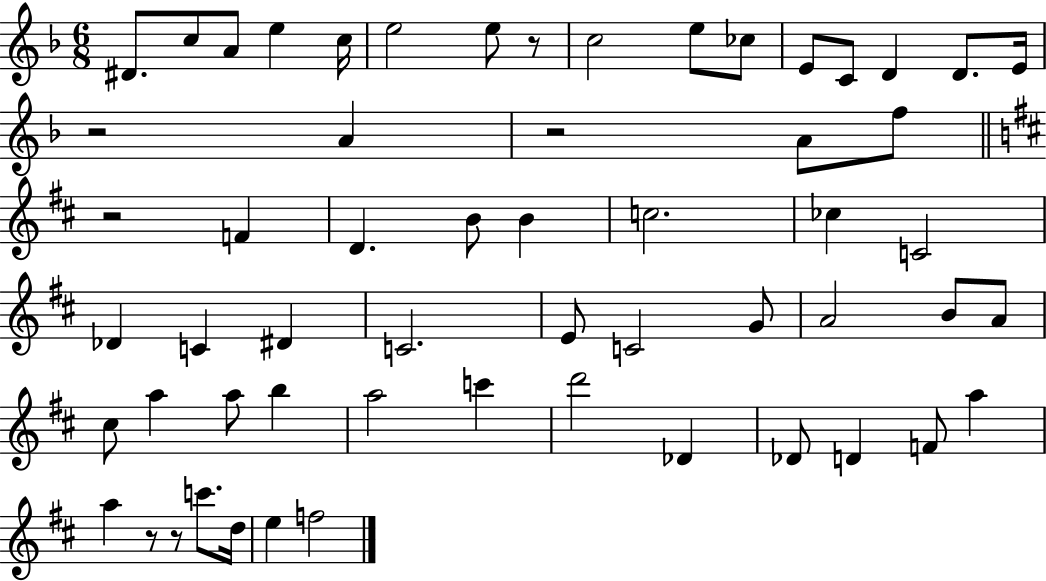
D#4/e. C5/e A4/e E5/q C5/s E5/h E5/e R/e C5/h E5/e Cb5/e E4/e C4/e D4/q D4/e. E4/s R/h A4/q R/h A4/e F5/e R/h F4/q D4/q. B4/e B4/q C5/h. Cb5/q C4/h Db4/q C4/q D#4/q C4/h. E4/e C4/h G4/e A4/h B4/e A4/e C#5/e A5/q A5/e B5/q A5/h C6/q D6/h Db4/q Db4/e D4/q F4/e A5/q A5/q R/e R/e C6/e. D5/s E5/q F5/h